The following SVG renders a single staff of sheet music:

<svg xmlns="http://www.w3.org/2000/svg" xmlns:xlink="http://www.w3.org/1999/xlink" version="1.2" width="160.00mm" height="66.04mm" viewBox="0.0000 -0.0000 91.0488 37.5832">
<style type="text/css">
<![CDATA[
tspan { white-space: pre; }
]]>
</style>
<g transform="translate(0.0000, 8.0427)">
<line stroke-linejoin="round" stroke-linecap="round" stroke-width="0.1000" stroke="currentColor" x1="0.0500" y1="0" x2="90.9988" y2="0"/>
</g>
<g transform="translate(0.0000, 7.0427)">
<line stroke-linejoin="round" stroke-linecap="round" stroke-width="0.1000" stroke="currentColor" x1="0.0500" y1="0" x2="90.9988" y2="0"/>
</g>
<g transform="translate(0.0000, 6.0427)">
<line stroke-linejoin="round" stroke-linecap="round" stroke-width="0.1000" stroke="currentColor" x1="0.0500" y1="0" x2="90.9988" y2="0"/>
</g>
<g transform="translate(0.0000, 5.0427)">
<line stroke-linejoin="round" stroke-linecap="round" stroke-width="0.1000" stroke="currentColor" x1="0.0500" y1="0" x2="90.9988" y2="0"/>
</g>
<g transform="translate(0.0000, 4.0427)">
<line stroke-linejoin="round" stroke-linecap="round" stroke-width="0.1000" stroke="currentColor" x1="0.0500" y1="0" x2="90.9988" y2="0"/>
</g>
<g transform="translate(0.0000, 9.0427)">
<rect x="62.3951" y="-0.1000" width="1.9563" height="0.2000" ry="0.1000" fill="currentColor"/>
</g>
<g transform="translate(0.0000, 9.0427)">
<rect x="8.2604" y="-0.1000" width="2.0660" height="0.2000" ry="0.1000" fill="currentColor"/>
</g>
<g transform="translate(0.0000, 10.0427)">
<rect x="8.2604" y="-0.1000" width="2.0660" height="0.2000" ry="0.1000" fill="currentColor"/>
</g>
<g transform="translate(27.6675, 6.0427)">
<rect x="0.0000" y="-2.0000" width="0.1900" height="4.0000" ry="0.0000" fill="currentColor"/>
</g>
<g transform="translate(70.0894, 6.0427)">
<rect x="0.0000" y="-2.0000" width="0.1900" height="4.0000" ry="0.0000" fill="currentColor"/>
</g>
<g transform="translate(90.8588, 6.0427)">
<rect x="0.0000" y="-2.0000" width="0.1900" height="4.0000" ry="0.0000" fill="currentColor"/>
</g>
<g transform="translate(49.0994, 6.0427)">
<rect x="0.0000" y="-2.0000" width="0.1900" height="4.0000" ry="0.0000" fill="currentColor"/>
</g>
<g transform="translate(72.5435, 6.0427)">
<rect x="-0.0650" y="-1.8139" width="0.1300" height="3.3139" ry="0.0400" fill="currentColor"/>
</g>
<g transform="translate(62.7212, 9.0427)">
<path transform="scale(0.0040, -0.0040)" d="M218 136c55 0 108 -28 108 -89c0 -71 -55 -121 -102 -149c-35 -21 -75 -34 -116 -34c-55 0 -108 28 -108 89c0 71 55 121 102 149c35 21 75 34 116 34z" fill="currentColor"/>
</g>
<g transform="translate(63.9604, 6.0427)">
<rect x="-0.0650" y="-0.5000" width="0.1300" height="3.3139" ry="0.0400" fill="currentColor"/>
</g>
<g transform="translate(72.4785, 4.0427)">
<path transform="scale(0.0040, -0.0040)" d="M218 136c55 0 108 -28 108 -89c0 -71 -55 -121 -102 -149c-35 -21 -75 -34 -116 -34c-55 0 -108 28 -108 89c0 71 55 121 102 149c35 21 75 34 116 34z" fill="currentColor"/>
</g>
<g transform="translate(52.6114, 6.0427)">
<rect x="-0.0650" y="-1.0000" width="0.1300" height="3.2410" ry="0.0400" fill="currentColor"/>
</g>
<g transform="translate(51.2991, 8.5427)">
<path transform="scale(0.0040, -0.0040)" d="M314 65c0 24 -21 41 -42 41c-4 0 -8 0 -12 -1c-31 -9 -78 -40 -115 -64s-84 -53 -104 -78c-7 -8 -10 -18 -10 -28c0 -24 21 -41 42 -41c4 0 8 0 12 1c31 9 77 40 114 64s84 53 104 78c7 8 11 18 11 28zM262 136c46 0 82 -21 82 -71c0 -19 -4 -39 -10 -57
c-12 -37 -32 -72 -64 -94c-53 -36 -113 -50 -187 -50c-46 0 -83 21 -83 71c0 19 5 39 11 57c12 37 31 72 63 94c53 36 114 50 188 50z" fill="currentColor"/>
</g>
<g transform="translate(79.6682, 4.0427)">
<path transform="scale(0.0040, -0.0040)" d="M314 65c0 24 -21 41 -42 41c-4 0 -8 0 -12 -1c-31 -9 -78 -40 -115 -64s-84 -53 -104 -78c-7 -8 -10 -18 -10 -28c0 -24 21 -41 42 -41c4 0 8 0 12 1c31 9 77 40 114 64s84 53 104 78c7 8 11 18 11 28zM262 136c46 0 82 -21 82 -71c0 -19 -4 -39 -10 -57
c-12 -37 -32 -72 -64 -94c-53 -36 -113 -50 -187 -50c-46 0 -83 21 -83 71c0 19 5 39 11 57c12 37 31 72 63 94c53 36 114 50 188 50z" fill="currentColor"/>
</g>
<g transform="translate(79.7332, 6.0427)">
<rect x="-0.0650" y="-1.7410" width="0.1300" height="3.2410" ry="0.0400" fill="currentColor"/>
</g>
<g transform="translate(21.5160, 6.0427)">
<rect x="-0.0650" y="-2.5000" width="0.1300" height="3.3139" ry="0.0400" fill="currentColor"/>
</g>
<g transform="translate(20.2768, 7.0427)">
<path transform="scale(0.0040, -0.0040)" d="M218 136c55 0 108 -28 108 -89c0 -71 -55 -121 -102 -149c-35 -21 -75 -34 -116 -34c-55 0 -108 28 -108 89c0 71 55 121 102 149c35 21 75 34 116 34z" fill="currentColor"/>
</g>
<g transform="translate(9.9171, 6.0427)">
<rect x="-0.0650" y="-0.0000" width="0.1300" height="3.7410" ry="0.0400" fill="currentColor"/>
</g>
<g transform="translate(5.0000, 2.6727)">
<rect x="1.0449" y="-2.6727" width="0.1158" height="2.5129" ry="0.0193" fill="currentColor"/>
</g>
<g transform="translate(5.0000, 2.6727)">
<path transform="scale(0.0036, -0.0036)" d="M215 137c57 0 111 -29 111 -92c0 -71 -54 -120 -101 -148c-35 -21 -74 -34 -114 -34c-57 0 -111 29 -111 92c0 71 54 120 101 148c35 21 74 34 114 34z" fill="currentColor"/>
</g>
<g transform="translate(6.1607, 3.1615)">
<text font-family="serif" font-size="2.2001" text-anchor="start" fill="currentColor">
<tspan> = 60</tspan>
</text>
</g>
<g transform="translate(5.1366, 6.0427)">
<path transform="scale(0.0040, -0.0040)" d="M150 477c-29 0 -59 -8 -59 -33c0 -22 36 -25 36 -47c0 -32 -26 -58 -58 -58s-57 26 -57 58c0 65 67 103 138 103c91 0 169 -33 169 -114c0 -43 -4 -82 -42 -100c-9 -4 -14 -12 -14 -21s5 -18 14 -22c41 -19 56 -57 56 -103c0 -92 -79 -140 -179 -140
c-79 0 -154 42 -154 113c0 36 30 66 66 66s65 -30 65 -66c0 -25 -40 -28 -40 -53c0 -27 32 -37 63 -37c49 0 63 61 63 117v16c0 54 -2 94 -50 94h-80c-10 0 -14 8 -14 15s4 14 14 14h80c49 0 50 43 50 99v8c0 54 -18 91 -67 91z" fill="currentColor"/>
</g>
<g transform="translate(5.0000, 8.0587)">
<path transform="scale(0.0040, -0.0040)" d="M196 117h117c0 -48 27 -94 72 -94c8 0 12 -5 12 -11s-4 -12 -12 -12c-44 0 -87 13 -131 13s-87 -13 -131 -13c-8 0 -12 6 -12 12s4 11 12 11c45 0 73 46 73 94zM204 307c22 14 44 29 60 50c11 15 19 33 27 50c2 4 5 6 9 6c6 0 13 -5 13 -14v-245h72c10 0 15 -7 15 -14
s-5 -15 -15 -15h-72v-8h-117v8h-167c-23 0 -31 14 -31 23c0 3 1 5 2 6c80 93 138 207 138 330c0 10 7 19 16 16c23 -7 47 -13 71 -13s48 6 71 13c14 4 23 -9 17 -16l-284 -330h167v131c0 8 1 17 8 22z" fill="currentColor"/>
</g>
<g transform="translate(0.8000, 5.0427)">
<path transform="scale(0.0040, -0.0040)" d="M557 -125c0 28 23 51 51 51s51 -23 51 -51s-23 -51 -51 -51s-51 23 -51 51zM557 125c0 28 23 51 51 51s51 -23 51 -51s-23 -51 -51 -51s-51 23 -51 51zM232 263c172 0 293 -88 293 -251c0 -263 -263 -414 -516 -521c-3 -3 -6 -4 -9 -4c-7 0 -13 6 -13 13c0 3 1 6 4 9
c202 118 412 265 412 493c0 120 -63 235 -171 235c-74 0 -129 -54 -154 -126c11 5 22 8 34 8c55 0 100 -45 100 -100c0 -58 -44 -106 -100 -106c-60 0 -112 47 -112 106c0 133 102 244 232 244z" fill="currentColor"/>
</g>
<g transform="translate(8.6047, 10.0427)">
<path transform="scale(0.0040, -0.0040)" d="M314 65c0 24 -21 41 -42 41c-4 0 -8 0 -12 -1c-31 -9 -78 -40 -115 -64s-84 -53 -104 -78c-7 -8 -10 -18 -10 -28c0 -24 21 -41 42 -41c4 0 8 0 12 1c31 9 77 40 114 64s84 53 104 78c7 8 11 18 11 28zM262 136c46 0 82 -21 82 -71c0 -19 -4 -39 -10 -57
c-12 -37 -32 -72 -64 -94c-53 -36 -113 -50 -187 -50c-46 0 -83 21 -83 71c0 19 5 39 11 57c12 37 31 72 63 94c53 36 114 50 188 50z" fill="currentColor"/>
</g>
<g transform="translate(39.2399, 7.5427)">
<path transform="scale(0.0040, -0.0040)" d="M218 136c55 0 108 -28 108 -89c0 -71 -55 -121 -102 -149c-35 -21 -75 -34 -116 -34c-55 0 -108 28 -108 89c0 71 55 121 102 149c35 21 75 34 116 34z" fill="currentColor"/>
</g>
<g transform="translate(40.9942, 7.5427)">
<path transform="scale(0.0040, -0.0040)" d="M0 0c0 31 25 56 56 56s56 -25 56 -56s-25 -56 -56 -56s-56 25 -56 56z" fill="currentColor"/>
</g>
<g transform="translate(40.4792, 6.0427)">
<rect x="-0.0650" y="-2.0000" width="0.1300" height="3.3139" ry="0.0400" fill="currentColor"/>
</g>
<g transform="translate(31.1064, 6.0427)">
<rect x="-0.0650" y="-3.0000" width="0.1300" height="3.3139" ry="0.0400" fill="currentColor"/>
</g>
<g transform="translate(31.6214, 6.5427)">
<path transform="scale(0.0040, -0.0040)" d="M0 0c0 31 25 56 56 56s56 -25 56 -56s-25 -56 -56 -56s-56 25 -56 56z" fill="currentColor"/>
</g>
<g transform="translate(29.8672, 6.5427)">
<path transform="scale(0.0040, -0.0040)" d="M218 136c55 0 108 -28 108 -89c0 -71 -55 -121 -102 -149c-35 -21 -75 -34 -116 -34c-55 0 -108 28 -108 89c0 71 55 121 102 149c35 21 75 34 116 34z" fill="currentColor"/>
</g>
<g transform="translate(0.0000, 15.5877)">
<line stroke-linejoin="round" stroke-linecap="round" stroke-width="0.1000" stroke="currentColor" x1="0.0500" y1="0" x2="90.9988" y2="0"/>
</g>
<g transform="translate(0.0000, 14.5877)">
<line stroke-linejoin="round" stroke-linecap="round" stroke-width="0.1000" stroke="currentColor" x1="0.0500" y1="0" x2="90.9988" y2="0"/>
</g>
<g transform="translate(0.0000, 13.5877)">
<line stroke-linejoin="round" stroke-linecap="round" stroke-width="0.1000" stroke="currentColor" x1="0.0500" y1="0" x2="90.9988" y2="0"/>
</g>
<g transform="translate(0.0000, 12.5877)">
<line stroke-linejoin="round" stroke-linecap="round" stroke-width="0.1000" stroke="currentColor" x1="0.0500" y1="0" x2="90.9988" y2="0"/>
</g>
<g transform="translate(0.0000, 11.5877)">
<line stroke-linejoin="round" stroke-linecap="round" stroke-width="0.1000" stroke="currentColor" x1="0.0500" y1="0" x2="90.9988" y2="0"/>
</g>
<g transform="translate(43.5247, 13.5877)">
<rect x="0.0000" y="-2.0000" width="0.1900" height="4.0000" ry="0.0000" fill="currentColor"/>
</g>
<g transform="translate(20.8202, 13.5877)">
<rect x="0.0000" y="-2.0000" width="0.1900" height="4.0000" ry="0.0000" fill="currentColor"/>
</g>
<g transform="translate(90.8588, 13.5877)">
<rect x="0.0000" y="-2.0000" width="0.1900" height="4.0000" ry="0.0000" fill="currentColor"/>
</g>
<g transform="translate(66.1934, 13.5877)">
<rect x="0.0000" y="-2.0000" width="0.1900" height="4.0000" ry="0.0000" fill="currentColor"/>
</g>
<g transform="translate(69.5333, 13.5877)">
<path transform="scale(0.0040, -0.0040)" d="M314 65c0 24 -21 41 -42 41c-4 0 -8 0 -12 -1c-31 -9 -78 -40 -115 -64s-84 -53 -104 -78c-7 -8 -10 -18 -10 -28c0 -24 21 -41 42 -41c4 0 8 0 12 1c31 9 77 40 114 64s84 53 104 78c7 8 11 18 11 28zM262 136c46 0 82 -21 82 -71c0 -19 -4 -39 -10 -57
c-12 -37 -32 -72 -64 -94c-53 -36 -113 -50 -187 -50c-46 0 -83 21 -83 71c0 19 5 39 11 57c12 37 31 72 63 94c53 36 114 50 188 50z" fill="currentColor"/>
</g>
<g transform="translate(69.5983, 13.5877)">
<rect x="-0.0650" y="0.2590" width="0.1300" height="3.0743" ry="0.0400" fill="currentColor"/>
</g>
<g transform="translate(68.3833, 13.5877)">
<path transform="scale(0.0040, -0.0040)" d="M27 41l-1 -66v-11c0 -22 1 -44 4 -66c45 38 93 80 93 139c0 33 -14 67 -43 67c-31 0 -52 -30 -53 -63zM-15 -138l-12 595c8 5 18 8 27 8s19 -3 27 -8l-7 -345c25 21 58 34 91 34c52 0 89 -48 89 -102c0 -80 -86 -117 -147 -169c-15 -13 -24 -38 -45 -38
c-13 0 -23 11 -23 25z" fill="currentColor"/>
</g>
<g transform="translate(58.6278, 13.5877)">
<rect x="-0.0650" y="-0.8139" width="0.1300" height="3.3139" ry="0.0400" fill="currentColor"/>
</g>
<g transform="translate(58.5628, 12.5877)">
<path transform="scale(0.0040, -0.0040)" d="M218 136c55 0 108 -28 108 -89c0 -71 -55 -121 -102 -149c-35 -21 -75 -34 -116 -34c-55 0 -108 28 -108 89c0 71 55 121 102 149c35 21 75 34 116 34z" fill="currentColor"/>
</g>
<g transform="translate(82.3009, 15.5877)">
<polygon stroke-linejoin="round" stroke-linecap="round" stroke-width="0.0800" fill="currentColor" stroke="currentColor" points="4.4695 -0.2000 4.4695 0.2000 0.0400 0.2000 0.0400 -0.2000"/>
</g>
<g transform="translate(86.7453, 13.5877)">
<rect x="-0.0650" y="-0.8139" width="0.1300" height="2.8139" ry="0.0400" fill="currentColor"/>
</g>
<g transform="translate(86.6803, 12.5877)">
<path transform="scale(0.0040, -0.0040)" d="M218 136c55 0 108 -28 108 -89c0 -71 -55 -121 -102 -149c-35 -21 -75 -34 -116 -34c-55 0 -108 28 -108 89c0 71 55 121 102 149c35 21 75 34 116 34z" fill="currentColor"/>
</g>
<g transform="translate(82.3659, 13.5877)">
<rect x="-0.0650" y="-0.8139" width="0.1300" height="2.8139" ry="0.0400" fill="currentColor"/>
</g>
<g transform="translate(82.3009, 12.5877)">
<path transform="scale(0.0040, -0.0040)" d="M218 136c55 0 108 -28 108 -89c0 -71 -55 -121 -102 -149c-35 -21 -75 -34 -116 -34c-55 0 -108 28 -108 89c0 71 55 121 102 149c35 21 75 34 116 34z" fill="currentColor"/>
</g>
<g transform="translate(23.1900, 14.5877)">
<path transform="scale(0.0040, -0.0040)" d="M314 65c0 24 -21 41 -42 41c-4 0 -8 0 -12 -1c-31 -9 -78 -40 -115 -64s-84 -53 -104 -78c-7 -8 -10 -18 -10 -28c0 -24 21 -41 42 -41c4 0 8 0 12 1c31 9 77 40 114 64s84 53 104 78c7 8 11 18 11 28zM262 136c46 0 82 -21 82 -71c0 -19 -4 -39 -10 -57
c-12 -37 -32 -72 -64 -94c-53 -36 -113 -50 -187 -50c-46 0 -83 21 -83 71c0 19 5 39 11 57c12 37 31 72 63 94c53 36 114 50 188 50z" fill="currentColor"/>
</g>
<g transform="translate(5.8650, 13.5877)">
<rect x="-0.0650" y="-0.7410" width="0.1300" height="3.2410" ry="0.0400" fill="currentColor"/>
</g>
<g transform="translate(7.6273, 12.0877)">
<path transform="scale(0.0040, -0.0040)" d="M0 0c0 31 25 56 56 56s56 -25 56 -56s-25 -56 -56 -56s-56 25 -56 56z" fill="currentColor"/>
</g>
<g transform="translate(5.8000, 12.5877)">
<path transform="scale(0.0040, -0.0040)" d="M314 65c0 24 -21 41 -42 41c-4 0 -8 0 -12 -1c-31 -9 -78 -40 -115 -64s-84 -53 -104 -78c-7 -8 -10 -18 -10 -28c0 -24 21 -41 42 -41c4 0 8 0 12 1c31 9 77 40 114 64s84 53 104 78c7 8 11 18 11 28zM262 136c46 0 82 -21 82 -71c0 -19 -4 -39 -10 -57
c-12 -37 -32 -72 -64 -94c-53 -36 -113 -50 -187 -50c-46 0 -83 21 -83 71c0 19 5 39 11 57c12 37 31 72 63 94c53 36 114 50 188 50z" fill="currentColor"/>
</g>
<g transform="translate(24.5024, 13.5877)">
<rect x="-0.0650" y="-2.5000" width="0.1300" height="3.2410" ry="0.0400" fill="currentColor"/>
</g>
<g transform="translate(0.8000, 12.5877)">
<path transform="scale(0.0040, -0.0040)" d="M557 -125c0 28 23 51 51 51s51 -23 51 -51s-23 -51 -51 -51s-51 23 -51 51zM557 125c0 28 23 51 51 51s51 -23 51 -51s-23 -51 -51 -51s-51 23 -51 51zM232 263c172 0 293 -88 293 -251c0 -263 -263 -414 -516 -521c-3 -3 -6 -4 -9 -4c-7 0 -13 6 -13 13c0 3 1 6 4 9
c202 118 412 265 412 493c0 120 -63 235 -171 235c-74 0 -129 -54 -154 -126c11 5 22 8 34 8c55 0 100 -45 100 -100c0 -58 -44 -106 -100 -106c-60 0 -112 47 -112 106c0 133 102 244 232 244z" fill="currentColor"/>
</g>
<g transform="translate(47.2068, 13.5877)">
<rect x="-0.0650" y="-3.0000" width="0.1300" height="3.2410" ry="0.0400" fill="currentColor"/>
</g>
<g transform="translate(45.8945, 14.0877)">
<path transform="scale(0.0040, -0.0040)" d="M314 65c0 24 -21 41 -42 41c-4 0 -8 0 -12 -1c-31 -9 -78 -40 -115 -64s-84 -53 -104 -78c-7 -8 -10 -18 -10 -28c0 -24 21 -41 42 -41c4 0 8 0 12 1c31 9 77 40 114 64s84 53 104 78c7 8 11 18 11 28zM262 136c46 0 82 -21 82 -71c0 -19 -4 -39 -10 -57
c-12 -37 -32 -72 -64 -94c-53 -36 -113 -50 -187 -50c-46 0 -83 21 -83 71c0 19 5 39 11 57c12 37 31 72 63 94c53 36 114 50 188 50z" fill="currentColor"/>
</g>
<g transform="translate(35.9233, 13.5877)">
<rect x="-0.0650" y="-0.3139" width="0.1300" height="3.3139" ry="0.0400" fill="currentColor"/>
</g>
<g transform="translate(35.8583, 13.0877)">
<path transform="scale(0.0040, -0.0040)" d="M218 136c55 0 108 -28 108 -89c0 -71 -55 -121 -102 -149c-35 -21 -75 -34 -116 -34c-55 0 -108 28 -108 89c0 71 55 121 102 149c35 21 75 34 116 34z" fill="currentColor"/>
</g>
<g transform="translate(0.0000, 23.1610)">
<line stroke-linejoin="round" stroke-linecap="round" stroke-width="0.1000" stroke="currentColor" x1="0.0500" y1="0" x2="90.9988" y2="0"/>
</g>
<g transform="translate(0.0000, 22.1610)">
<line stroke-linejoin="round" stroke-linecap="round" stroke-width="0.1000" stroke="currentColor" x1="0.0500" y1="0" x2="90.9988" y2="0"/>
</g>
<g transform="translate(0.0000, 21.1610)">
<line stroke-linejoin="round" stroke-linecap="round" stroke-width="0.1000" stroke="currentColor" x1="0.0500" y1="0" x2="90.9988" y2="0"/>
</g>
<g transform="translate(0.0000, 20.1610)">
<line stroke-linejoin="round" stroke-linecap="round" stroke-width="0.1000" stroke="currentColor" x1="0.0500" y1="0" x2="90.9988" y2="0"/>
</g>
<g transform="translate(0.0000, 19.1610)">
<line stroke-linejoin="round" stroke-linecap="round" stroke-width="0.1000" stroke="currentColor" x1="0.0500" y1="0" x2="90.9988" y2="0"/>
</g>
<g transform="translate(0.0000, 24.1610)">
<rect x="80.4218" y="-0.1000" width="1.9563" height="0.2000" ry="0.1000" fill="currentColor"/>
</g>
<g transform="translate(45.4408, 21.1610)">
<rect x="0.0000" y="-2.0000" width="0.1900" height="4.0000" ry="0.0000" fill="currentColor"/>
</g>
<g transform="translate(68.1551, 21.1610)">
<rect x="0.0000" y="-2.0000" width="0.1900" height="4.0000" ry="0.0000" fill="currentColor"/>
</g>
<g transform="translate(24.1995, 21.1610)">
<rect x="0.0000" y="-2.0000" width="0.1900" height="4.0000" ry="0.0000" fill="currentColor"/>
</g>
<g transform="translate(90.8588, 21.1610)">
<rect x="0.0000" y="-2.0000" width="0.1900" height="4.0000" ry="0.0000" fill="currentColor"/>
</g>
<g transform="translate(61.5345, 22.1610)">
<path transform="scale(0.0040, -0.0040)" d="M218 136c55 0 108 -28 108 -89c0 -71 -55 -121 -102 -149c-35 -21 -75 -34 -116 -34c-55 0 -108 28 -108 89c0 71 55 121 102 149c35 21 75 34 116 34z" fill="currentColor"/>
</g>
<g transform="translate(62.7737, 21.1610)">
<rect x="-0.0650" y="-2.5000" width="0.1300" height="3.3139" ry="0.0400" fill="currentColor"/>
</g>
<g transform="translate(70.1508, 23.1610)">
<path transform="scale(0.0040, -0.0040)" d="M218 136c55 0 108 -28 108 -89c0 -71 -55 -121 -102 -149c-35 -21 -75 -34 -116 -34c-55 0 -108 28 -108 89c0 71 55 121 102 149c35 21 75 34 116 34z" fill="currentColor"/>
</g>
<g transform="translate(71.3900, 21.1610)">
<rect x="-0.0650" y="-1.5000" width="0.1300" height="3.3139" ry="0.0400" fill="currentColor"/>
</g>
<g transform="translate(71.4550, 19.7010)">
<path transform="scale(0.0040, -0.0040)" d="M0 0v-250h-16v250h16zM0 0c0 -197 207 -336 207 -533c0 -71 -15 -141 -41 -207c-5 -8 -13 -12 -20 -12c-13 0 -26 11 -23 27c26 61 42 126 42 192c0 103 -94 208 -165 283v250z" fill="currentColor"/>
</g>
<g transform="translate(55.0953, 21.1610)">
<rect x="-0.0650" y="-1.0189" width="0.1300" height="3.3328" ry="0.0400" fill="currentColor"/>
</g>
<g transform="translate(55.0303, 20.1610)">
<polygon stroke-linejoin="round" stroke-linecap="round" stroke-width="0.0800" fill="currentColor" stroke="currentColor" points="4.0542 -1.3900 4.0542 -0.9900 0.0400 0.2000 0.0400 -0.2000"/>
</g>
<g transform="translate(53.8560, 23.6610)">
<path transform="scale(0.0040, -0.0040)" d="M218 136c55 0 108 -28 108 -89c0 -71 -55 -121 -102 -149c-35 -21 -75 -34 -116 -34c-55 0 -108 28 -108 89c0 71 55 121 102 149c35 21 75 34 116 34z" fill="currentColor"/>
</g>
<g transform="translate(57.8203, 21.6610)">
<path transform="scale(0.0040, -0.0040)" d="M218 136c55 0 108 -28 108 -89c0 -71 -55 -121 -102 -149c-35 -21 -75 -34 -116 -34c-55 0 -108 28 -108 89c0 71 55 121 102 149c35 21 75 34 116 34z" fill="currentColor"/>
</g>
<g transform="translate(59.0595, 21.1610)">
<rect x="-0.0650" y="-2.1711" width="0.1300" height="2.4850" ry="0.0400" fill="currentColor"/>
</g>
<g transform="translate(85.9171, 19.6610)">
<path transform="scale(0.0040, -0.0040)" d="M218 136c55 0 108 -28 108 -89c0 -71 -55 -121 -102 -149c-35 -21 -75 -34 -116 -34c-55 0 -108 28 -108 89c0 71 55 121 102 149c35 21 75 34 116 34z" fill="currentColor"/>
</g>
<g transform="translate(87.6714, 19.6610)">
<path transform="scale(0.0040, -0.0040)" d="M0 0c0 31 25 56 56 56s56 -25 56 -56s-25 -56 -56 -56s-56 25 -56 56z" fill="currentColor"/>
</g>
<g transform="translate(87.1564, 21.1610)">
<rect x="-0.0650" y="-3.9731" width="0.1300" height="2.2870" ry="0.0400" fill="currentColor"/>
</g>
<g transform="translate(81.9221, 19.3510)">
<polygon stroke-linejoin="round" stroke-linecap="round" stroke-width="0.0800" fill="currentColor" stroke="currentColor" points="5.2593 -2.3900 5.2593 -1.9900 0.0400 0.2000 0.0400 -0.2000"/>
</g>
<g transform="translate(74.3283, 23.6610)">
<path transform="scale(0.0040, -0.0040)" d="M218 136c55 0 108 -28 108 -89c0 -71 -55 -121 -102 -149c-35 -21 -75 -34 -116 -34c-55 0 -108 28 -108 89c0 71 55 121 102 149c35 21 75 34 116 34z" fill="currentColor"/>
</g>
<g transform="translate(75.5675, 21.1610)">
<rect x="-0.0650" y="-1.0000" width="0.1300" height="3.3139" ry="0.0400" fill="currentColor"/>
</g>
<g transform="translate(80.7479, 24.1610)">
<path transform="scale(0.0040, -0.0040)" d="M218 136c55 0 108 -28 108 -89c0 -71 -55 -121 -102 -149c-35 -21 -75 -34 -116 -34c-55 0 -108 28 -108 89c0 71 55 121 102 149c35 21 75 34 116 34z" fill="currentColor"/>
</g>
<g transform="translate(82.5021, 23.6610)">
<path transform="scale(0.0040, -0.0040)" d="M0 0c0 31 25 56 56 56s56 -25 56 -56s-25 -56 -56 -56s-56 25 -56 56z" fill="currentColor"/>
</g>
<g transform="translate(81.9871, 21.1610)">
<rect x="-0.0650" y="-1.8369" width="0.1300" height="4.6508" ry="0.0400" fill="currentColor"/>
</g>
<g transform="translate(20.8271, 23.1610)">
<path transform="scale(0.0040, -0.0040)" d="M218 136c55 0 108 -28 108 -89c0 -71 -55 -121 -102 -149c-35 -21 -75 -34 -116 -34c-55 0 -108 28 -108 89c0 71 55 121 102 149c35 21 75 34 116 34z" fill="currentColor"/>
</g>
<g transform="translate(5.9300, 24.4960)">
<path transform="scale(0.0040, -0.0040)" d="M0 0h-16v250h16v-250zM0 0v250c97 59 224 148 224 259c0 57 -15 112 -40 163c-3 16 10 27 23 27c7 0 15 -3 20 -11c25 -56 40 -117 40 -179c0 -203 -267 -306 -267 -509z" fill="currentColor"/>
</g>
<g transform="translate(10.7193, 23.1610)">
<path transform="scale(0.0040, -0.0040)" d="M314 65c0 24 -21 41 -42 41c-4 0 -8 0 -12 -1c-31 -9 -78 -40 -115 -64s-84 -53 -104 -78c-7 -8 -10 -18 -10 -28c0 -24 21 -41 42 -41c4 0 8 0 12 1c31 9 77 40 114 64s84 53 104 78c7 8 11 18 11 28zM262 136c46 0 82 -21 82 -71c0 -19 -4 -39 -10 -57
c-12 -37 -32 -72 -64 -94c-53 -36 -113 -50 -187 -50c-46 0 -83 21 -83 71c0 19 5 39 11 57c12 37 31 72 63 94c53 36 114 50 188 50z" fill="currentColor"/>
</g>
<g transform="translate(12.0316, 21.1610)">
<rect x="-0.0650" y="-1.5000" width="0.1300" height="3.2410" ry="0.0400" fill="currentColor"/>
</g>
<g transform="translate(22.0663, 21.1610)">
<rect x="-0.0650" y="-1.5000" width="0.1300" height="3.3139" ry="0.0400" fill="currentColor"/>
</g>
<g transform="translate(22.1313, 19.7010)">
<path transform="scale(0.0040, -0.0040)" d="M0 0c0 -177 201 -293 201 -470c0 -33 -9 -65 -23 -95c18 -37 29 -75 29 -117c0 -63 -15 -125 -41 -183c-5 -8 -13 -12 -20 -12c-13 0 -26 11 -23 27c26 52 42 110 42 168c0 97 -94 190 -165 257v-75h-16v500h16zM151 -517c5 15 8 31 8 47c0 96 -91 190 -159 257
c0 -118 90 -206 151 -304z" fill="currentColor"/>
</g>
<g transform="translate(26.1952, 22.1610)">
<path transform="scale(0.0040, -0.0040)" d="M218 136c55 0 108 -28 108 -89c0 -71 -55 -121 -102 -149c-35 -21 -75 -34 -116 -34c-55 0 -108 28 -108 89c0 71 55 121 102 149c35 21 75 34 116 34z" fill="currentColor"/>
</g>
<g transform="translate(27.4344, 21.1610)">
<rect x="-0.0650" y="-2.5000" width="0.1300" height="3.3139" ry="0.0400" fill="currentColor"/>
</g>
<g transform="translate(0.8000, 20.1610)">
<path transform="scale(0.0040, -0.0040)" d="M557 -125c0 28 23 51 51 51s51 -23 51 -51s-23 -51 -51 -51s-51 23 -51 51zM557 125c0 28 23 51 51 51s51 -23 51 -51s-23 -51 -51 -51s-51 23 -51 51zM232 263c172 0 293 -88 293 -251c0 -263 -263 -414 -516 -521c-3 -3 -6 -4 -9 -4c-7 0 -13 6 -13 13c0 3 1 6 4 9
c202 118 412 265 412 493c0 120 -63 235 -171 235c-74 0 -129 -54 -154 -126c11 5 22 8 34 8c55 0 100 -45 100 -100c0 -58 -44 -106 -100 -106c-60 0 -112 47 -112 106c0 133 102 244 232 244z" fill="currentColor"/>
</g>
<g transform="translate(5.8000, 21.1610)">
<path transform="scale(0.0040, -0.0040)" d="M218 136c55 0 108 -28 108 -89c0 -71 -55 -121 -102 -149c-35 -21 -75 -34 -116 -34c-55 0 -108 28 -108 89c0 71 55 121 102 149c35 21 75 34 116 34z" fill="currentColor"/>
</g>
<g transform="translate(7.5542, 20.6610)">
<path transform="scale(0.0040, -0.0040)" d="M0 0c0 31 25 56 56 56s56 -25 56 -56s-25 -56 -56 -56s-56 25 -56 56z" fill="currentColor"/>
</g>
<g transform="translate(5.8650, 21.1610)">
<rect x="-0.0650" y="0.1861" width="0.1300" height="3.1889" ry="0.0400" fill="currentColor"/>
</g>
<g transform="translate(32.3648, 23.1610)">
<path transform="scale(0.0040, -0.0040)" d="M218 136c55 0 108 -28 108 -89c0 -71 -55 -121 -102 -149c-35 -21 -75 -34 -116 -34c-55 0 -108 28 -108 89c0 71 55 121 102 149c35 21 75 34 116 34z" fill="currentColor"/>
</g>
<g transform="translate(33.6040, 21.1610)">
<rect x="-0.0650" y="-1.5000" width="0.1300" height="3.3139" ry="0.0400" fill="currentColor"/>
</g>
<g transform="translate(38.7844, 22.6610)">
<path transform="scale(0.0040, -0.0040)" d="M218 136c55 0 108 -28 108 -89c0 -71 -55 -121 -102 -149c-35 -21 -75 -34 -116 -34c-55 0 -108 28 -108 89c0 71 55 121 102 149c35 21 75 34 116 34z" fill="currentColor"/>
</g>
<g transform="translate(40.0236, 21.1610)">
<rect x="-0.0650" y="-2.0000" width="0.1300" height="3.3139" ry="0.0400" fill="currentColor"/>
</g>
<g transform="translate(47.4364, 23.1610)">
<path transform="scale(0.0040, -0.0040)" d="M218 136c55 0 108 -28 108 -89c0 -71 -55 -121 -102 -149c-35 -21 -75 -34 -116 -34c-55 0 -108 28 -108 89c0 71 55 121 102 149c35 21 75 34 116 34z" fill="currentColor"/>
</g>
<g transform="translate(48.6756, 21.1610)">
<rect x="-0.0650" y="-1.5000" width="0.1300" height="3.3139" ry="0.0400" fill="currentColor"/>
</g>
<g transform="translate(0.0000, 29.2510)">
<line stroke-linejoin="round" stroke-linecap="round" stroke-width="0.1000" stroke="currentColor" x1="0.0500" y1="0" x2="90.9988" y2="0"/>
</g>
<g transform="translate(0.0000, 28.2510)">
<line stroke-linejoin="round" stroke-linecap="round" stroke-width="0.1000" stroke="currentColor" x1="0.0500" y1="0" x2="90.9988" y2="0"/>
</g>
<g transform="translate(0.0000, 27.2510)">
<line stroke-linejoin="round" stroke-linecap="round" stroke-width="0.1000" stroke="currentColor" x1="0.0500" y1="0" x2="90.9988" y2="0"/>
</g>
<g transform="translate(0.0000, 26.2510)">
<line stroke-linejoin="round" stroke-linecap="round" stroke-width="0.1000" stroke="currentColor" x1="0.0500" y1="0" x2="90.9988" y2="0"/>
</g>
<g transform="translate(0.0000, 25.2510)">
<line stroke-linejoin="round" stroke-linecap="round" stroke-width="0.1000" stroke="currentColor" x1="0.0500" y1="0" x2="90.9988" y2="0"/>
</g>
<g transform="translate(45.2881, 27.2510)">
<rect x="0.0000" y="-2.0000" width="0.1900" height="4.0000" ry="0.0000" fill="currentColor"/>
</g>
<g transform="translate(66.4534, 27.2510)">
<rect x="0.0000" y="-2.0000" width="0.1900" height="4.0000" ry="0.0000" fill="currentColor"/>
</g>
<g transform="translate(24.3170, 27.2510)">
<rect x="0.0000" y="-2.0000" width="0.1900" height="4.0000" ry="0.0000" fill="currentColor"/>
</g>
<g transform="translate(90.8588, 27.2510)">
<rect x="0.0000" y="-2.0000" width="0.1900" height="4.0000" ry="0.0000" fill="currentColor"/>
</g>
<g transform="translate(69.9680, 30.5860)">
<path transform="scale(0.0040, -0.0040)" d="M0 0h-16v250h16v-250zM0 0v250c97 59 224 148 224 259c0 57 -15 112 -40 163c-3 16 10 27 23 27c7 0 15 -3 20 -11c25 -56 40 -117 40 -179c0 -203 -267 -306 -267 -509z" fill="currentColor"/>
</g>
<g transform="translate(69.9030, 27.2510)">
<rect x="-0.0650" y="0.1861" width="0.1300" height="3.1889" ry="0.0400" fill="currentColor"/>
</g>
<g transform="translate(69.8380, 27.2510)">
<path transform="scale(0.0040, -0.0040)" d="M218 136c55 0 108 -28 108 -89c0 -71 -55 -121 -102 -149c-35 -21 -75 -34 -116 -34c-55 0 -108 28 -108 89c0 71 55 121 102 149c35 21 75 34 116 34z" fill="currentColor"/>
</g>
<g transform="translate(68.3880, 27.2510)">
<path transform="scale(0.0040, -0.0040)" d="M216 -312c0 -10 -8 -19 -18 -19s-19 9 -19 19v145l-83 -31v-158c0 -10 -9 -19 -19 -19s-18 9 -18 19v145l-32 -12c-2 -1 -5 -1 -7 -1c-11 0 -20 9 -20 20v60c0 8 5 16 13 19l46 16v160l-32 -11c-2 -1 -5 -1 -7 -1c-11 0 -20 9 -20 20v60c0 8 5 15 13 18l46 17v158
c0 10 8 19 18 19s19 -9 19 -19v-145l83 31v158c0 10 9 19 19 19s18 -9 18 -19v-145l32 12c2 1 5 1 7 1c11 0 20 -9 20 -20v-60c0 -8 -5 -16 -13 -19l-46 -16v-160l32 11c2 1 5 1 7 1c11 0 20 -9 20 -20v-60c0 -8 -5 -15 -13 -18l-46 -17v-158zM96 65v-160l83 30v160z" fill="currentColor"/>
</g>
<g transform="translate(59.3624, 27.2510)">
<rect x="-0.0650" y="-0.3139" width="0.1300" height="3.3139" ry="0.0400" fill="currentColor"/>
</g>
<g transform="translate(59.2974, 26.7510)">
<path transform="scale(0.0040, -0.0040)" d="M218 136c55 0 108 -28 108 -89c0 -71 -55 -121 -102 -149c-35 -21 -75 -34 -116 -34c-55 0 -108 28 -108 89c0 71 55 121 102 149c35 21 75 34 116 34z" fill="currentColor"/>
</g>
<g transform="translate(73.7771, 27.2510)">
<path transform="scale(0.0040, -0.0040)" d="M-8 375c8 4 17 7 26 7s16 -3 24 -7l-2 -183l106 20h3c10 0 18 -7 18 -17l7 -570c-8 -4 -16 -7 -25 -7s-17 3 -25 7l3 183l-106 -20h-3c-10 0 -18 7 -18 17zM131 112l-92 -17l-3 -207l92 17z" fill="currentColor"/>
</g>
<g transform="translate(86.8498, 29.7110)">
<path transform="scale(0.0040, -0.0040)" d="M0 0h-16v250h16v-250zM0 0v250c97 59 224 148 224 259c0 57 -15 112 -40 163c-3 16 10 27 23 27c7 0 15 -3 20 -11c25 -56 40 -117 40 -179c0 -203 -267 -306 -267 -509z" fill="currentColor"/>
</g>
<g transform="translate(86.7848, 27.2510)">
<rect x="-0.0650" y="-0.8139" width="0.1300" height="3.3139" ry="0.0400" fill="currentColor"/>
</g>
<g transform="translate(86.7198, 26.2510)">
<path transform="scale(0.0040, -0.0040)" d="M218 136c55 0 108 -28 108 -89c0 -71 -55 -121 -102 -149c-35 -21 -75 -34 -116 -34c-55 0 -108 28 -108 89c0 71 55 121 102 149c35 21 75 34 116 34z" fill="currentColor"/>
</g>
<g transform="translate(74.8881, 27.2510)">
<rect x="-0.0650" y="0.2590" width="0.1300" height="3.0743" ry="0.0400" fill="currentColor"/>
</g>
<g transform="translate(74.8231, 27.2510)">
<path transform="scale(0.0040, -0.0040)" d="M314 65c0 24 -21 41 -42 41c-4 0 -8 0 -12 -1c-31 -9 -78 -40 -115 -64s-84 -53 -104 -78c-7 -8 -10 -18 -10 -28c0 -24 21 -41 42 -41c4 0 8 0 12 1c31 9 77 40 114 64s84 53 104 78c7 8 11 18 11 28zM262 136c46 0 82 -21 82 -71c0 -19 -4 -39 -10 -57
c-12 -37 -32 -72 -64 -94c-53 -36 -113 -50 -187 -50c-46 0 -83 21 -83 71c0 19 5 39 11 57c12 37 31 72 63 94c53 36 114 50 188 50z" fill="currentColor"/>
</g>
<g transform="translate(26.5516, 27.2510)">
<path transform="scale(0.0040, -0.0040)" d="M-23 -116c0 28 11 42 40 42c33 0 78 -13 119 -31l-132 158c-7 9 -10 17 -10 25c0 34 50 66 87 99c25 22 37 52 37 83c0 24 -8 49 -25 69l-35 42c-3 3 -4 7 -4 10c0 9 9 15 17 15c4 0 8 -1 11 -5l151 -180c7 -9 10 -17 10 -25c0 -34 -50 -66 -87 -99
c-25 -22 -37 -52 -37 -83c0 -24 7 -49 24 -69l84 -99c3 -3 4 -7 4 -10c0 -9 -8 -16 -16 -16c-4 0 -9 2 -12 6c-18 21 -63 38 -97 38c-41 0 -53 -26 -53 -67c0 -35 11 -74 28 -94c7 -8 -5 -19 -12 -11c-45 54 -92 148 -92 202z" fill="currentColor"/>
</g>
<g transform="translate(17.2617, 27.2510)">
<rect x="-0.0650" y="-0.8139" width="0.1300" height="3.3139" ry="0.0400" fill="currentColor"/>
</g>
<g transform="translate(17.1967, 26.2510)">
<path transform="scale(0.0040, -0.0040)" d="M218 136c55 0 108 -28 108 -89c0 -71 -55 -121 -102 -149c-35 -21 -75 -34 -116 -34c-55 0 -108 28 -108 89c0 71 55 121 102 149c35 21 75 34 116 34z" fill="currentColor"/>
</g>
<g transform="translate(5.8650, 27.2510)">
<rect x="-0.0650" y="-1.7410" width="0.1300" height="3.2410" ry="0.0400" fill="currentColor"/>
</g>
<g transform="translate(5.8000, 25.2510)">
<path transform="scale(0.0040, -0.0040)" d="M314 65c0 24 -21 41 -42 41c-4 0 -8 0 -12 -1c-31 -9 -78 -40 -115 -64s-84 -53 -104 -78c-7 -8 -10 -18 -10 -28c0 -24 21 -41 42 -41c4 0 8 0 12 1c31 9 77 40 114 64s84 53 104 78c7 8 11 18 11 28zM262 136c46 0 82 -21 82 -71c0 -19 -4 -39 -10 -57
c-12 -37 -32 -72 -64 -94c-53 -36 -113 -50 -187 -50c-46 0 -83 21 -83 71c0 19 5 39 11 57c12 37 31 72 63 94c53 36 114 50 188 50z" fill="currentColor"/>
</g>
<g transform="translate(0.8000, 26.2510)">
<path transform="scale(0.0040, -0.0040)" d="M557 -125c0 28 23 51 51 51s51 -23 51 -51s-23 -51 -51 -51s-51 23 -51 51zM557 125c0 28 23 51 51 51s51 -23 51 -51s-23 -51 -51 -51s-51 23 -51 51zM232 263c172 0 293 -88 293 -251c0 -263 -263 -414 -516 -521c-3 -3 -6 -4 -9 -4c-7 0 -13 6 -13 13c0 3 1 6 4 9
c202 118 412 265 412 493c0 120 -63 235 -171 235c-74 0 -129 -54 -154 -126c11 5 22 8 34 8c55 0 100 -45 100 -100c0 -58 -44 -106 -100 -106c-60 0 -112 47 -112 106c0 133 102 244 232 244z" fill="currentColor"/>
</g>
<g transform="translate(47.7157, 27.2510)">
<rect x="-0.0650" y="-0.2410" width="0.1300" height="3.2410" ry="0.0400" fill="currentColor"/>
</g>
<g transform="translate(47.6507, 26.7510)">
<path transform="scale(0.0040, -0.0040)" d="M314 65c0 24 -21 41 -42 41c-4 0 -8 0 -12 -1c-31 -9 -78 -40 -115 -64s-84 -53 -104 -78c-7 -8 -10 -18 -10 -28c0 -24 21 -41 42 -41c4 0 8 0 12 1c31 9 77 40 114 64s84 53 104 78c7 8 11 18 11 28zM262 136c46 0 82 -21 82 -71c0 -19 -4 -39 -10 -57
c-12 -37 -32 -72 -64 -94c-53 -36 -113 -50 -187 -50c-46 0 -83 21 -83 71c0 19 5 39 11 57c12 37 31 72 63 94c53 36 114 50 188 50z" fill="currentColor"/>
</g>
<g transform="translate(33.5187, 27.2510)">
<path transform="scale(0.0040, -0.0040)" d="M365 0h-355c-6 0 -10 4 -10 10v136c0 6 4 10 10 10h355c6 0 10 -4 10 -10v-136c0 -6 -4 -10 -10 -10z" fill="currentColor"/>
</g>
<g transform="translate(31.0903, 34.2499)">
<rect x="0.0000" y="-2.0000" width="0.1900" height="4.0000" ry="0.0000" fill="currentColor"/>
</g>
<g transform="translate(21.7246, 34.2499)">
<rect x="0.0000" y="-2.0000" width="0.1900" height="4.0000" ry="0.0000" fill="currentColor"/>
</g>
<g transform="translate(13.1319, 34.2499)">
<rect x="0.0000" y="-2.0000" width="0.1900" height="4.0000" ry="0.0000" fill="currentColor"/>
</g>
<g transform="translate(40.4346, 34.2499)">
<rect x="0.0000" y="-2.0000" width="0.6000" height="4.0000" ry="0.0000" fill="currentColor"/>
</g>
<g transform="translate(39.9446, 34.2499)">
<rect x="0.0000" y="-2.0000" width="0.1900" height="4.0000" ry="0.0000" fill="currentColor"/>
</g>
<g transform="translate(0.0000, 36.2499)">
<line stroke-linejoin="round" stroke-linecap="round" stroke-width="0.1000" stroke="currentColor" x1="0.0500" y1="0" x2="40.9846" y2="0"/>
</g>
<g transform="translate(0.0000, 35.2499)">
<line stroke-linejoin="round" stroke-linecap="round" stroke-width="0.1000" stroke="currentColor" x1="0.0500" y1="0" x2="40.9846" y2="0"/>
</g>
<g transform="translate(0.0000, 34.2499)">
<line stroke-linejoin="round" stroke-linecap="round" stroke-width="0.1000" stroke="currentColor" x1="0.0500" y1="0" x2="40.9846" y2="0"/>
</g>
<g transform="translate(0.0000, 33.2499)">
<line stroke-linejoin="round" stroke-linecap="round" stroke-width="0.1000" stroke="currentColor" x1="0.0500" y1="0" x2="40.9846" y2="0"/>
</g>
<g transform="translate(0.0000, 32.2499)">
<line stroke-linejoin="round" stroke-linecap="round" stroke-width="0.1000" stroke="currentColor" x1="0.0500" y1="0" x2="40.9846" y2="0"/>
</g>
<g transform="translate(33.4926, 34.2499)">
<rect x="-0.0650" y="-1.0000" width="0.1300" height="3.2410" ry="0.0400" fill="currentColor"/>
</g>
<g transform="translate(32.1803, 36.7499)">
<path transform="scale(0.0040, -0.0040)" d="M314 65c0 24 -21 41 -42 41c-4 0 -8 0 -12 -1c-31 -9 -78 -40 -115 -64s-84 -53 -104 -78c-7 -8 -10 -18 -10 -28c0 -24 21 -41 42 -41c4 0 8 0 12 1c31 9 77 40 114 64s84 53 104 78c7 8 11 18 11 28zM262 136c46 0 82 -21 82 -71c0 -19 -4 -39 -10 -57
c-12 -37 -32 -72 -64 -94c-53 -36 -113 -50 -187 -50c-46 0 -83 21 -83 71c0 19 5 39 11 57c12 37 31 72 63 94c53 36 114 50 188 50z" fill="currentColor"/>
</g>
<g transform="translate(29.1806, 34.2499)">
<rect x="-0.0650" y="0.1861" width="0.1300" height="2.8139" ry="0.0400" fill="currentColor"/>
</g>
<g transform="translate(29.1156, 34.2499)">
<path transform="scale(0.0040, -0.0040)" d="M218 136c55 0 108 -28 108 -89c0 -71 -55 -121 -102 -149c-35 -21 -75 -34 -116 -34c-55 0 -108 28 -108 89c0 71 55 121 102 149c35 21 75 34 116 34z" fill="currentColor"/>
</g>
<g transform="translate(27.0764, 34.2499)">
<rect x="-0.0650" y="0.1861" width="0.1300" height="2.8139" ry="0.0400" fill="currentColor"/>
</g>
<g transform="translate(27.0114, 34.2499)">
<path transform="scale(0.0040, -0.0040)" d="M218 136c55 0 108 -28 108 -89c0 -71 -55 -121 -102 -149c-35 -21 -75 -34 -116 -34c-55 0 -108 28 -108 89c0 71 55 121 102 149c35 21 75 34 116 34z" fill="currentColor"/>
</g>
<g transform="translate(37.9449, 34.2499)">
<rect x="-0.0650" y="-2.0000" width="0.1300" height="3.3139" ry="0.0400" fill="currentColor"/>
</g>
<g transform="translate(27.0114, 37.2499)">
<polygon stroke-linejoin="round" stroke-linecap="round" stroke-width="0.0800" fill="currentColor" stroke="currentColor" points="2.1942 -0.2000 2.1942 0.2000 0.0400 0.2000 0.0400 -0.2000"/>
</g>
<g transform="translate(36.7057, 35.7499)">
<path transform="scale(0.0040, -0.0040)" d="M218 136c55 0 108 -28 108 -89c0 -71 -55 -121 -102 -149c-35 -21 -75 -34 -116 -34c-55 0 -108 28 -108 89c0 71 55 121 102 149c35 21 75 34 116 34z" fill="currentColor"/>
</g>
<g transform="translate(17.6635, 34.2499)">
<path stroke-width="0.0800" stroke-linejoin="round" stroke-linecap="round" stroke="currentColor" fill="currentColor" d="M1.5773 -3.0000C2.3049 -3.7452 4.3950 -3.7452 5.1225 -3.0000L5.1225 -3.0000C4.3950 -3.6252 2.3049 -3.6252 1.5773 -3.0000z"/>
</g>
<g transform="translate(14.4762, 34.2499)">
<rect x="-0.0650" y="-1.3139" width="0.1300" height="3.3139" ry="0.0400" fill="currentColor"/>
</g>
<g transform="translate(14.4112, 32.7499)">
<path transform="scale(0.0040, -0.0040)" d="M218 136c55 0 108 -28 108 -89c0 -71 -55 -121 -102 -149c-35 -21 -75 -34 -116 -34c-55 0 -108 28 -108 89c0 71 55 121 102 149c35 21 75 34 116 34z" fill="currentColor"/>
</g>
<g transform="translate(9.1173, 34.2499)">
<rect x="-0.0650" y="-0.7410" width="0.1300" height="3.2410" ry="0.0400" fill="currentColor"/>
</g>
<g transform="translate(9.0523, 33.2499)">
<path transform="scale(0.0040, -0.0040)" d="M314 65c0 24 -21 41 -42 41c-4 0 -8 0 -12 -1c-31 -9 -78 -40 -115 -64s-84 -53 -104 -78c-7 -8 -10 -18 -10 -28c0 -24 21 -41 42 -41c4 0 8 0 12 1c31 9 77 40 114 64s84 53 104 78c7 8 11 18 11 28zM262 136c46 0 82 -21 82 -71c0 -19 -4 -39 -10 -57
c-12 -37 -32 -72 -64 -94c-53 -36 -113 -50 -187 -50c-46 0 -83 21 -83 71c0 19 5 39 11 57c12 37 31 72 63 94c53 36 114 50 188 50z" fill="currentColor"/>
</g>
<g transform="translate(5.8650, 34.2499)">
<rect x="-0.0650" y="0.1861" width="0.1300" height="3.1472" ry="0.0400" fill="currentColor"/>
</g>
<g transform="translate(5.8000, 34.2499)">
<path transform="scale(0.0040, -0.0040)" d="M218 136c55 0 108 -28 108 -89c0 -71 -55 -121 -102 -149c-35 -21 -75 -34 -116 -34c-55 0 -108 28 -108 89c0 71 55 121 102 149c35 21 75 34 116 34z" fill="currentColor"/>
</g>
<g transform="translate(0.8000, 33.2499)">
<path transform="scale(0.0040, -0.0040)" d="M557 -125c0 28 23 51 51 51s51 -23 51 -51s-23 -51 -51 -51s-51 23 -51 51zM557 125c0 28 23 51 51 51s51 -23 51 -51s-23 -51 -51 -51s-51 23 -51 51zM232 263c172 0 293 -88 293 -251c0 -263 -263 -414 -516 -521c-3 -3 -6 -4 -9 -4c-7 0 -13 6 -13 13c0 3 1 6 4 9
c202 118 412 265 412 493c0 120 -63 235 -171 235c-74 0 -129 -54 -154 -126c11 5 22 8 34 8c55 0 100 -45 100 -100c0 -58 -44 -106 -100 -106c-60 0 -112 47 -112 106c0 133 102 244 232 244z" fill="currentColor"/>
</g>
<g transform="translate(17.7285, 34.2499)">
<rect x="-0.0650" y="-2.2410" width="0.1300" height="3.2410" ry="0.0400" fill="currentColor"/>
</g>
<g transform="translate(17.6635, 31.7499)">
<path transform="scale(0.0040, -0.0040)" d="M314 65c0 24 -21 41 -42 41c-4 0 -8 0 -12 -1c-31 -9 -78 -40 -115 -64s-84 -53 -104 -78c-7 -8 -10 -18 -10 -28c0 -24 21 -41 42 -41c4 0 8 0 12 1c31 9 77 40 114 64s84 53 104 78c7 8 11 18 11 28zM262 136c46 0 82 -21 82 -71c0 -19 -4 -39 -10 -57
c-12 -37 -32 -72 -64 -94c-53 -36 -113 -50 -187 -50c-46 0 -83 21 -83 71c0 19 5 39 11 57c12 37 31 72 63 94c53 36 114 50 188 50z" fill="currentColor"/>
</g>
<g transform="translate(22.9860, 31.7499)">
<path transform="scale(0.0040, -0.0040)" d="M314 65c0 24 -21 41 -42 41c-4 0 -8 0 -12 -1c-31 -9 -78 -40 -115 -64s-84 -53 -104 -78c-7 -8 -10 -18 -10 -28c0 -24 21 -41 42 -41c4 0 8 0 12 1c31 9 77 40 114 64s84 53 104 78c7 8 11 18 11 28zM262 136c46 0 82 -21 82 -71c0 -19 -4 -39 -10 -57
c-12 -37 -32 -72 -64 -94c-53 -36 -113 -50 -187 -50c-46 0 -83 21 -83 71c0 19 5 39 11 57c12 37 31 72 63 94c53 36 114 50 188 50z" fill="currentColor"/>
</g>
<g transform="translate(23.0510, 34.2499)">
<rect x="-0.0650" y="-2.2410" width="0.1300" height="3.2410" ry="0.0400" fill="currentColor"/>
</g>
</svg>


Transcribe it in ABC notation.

X:1
T:
M:3/4
L:1/8
Q:1/4=60
K:C clef=bass
C,,4 B,,2 | C,3 A,,3 | F,,4 E,,2 | A,2 A,4 |
F,6 | B,,4 E,2 | C,4 F,2 | _D,4 F, F, |
D,3/2 G,,4 G,,/2 | B,,2 G,,2 A,,2 | G,,2 F,, C, B,,2 | G,, F,,2 E,,3/2 G,3/2 |
A,4 F,2 | z2 z4 | E,4 E,2 | ^D, =D,4 F, |
D,2 F,4 | G,2 B,4- | B,4 D, D, | F,,4 A,,2 |]